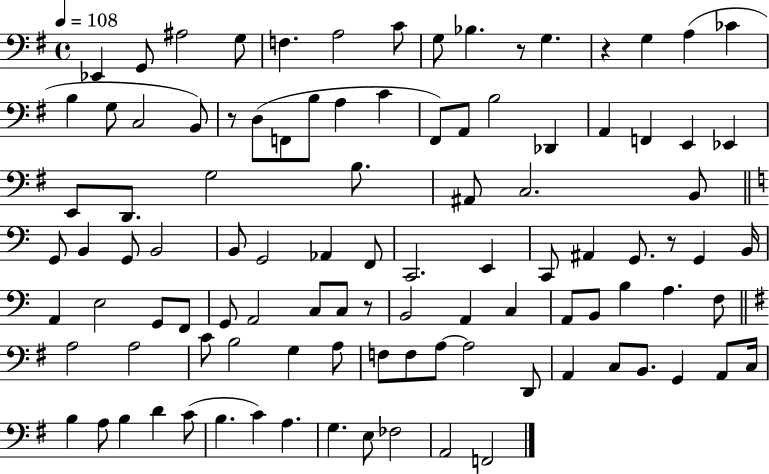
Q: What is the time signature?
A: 4/4